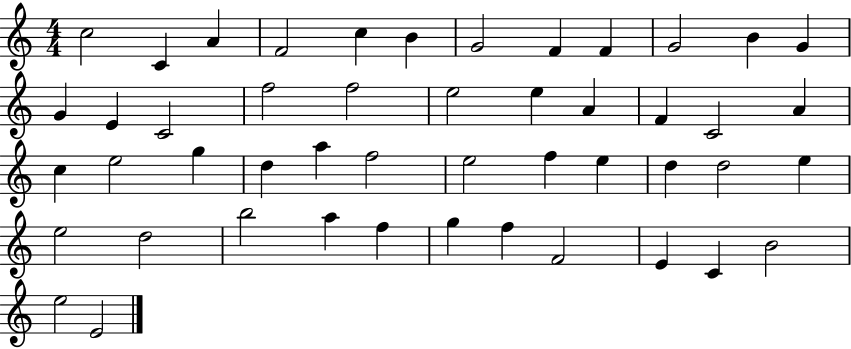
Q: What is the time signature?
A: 4/4